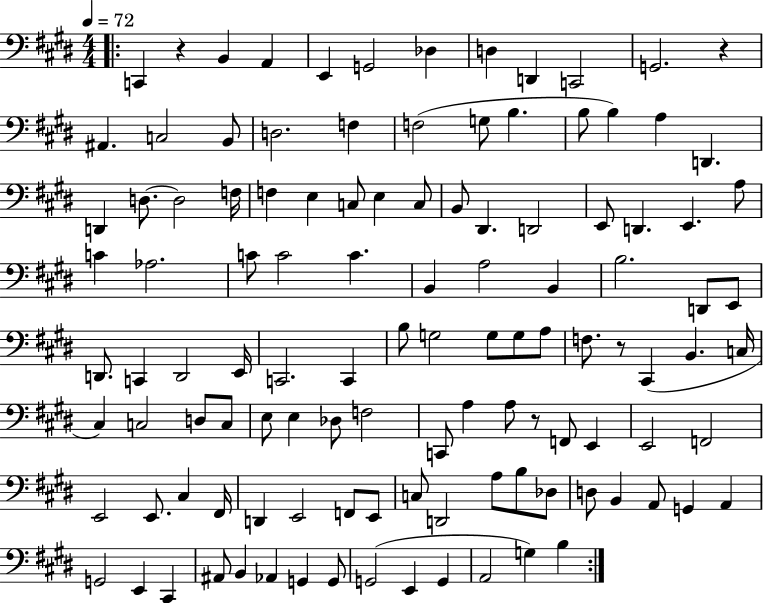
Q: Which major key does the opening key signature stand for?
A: E major